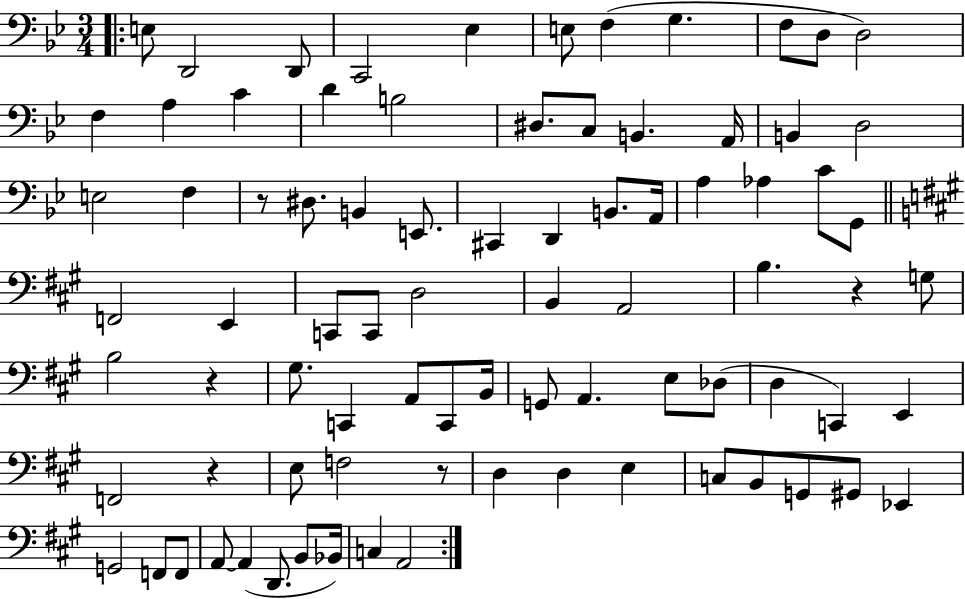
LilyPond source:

{
  \clef bass
  \numericTimeSignature
  \time 3/4
  \key bes \major
  \repeat volta 2 { \bar ".|:" e8 d,2 d,8 | c,2 ees4 | e8 f4( g4. | f8 d8 d2) | \break f4 a4 c'4 | d'4 b2 | dis8. c8 b,4. a,16 | b,4 d2 | \break e2 f4 | r8 dis8. b,4 e,8. | cis,4 d,4 b,8. a,16 | a4 aes4 c'8 g,8 | \break \bar "||" \break \key a \major f,2 e,4 | c,8 c,8 d2 | b,4 a,2 | b4. r4 g8 | \break b2 r4 | gis8. c,4 a,8 c,8 b,16 | g,8 a,4. e8 des8( | d4 c,4) e,4 | \break f,2 r4 | e8 f2 r8 | d4 d4 e4 | c8 b,8 g,8 gis,8 ees,4 | \break g,2 f,8 f,8 | a,8~ a,4( d,8. b,8 bes,16) | c4 a,2 | }
}